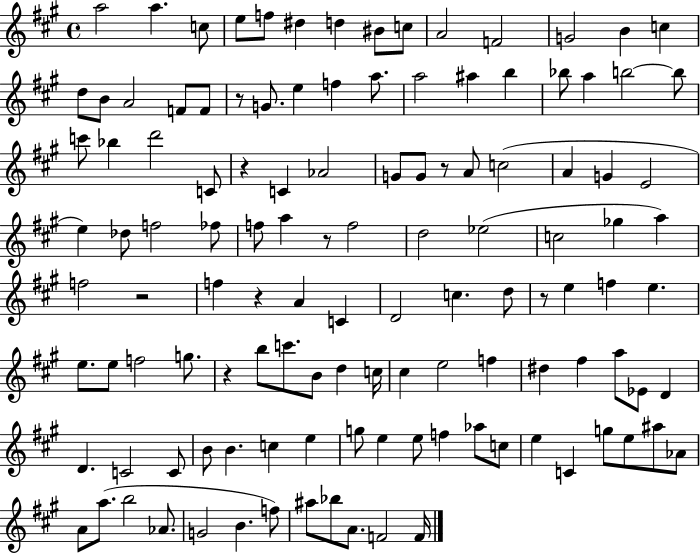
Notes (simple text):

A5/h A5/q. C5/e E5/e F5/e D#5/q D5/q B#4/e C5/e A4/h F4/h G4/h B4/q C5/q D5/e B4/e A4/h F4/e F4/e R/e G4/e. E5/q F5/q A5/e. A5/h A#5/q B5/q Bb5/e A5/q B5/h B5/e C6/e Bb5/q D6/h C4/e R/q C4/q Ab4/h G4/e G4/e R/e A4/e C5/h A4/q G4/q E4/h E5/q Db5/e F5/h Fb5/e F5/e A5/q R/e F5/h D5/h Eb5/h C5/h Gb5/q A5/q F5/h R/h F5/q R/q A4/q C4/q D4/h C5/q. D5/e R/e E5/q F5/q E5/q. E5/e. E5/e F5/h G5/e. R/q B5/e C6/e. B4/e D5/q C5/s C#5/q E5/h F5/q D#5/q F#5/q A5/e Eb4/e D4/q D4/q. C4/h C4/e B4/e B4/q. C5/q E5/q G5/e E5/q E5/e F5/q Ab5/e C5/e E5/q C4/q G5/e E5/e A#5/e Ab4/e A4/e A5/e. B5/h Ab4/e. G4/h B4/q. F5/e A#5/e Bb5/e A4/e. F4/h F4/s